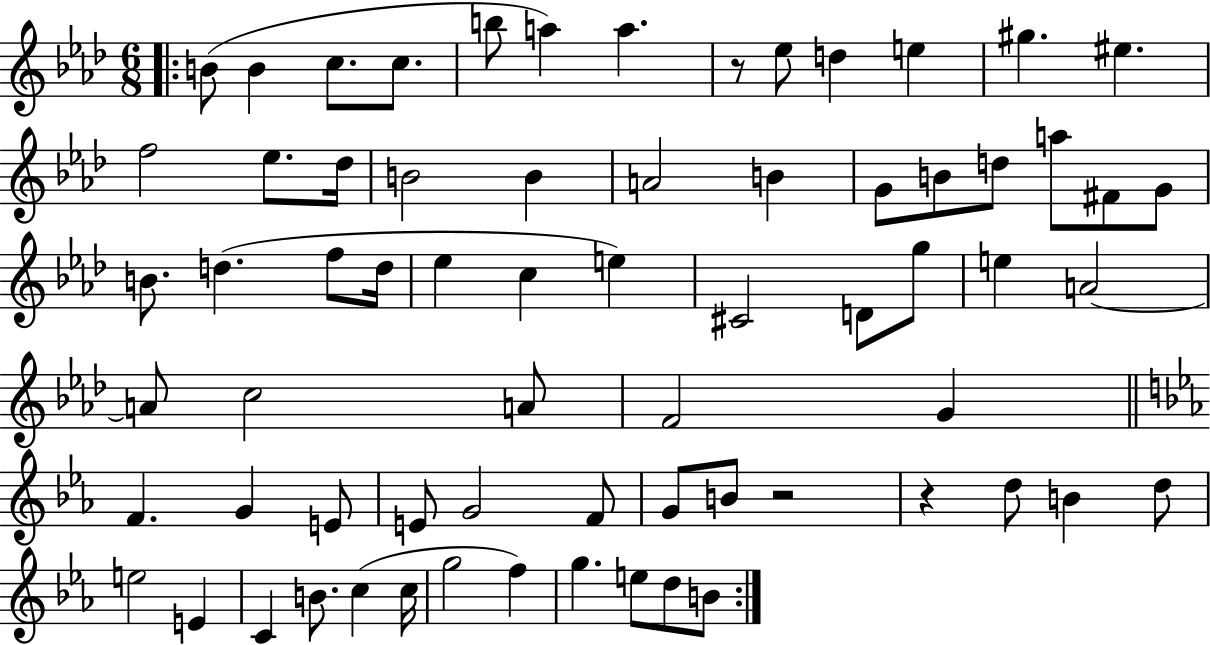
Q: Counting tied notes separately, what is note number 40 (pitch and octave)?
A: A4